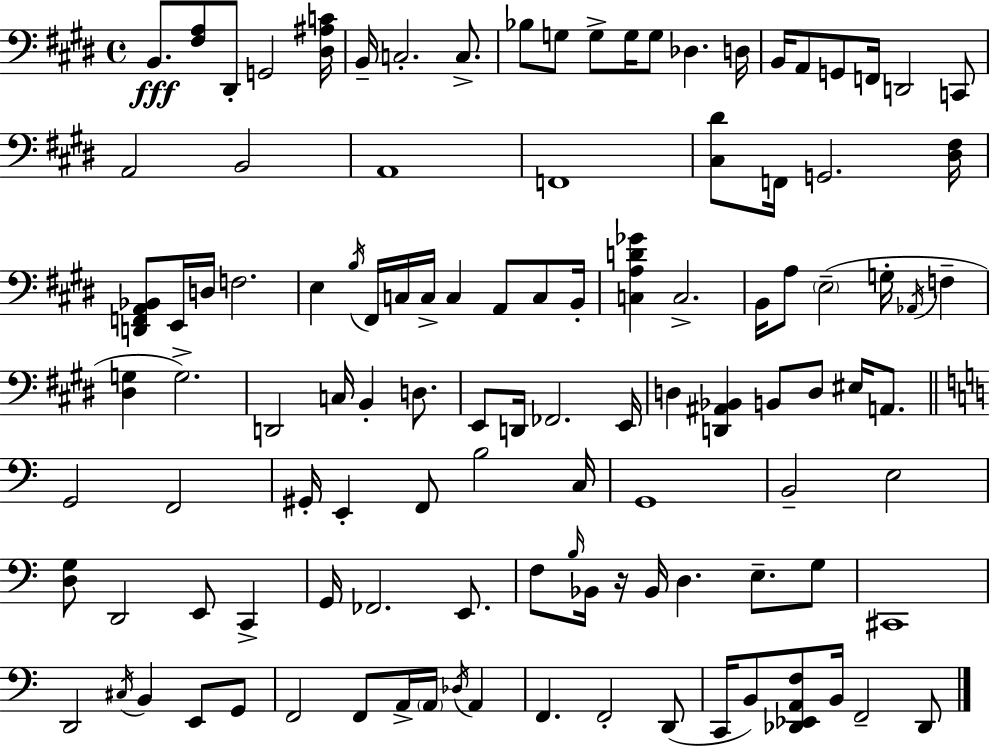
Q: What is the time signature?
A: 4/4